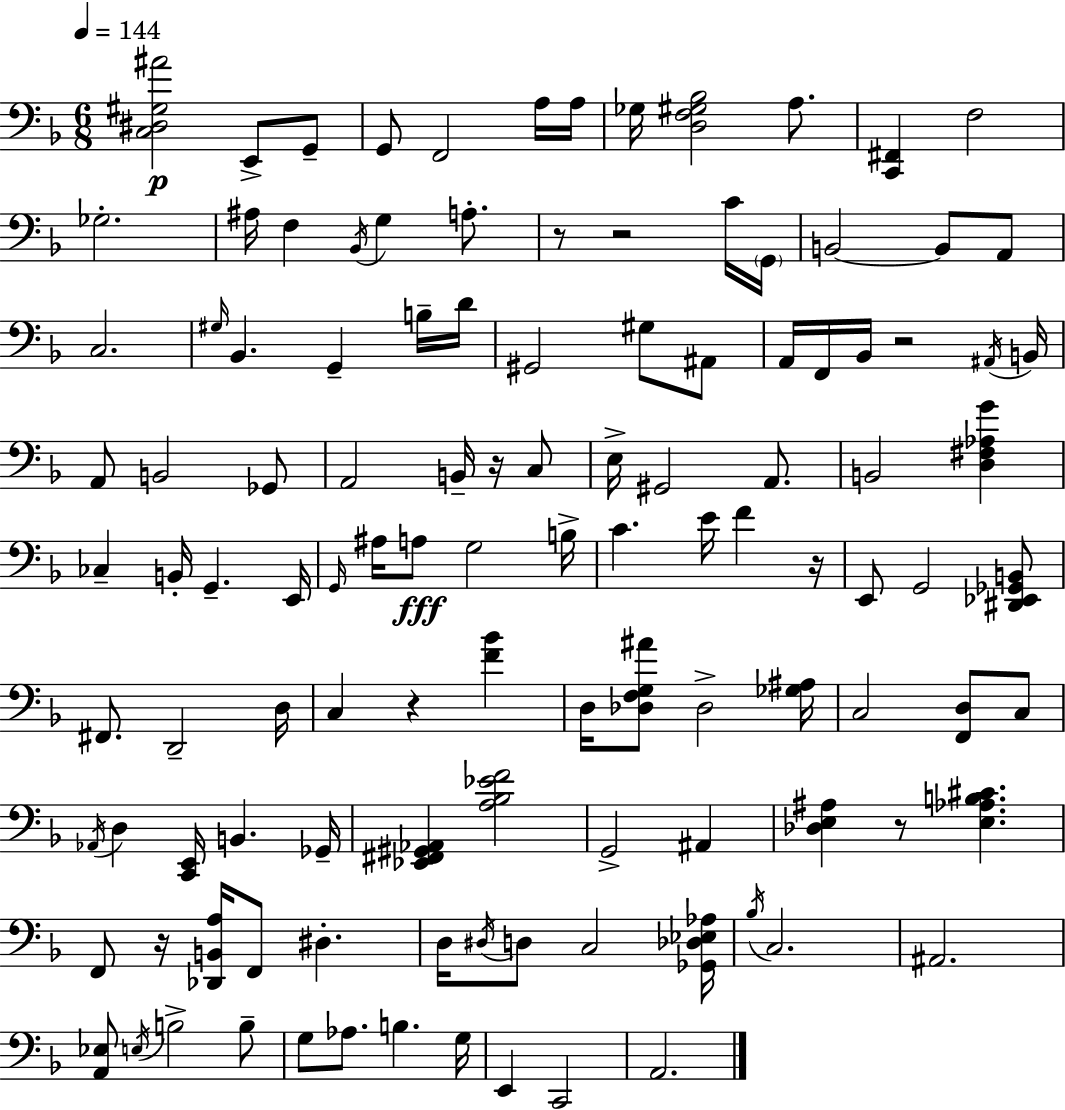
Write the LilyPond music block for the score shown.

{
  \clef bass
  \numericTimeSignature
  \time 6/8
  \key f \major
  \tempo 4 = 144
  <c dis gis ais'>2\p e,8-> g,8-- | g,8 f,2 a16 a16 | ges16 <d f gis bes>2 a8. | <c, fis,>4 f2 | \break ges2.-. | ais16 f4 \acciaccatura { bes,16 } g4 a8.-. | r8 r2 c'16 \parenthesize g,16 | b,2~ b,8 a,8 | \break c2. | \grace { gis16 } bes,4. g,4-- b16-- d'16 | gis,2 gis8 ais,8 | a,16 f,16 bes,16 r2 \acciaccatura { ais,16 } b,16 | \break a,8 b,2 ges,8 | a,2 b,16-- r16 c8 | e16-> gis,2 a,8. | b,2 <d fis aes g'>4 | \break ces4-- b,16-. g,4.-- e,16 | \grace { g,16 } ais16 a8\fff g2 b16-> | c'4. e'16 f'4 r16 | e,8 g,2 <dis, ees, ges, b,>8 | \break fis,8. d,2-- d16 | c4 r4 <f' bes'>4 | d16 <des f g ais'>8 des2-> <ges ais>16 | c2 <f, d>8 c8 | \break \acciaccatura { aes,16 } d4 <c, e,>16 b,4. ges,16-- | <ees, fis, gis, aes,>4 <a bes ees' f'>2 | g,2-> ais,4 | <des e ais>4 r8 <e aes b cis'>4. | \break f,8 r16 <des, b, a>16 f,8 dis4.-. | d16 \acciaccatura { dis16 } d8 c2 <ges, des ees aes>16 | \acciaccatura { bes16 } c2. | ais,2. | \break <a, ees>8 \acciaccatura { e16 } b2-> b8-- | g8 aes8. b4. g16 | e,4 c,2 | a,2. | \break \bar "|."
}